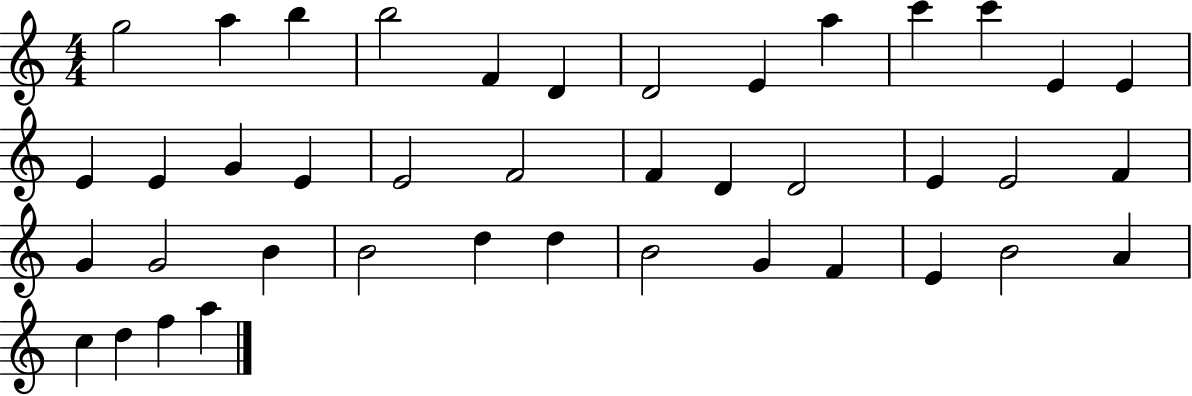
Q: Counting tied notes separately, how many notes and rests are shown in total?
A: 41